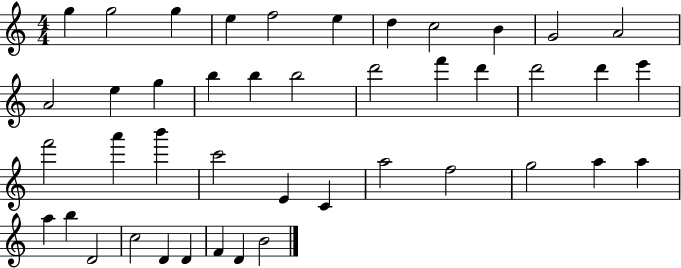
{
  \clef treble
  \numericTimeSignature
  \time 4/4
  \key c \major
  g''4 g''2 g''4 | e''4 f''2 e''4 | d''4 c''2 b'4 | g'2 a'2 | \break a'2 e''4 g''4 | b''4 b''4 b''2 | d'''2 f'''4 d'''4 | d'''2 d'''4 e'''4 | \break f'''2 a'''4 b'''4 | c'''2 e'4 c'4 | a''2 f''2 | g''2 a''4 a''4 | \break a''4 b''4 d'2 | c''2 d'4 d'4 | f'4 d'4 b'2 | \bar "|."
}